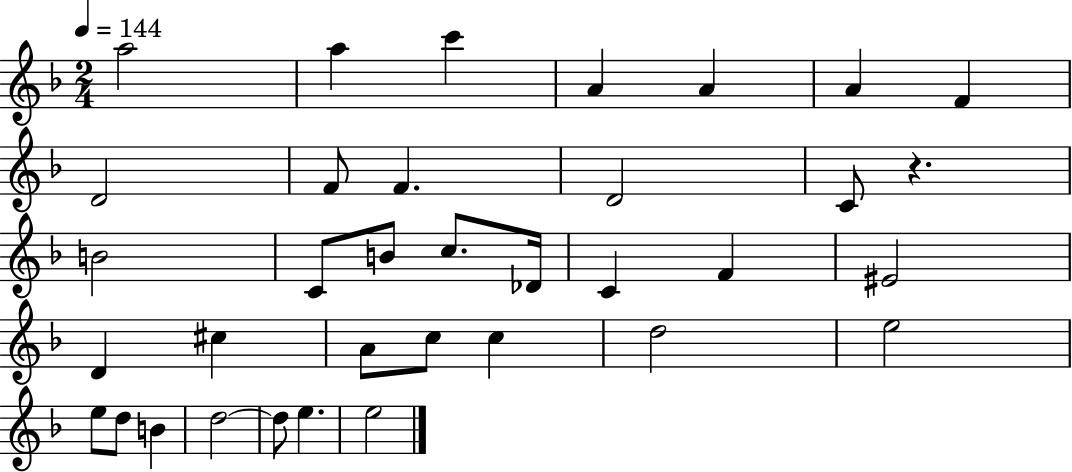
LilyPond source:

{
  \clef treble
  \numericTimeSignature
  \time 2/4
  \key f \major
  \tempo 4 = 144
  a''2 | a''4 c'''4 | a'4 a'4 | a'4 f'4 | \break d'2 | f'8 f'4. | d'2 | c'8 r4. | \break b'2 | c'8 b'8 c''8. des'16 | c'4 f'4 | eis'2 | \break d'4 cis''4 | a'8 c''8 c''4 | d''2 | e''2 | \break e''8 d''8 b'4 | d''2~ | d''8 e''4. | e''2 | \break \bar "|."
}